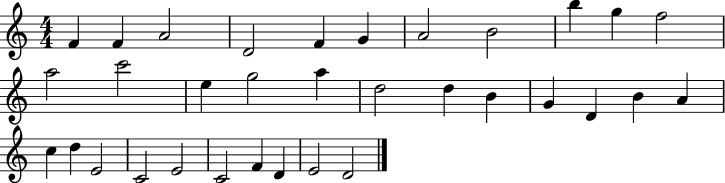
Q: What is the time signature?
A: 4/4